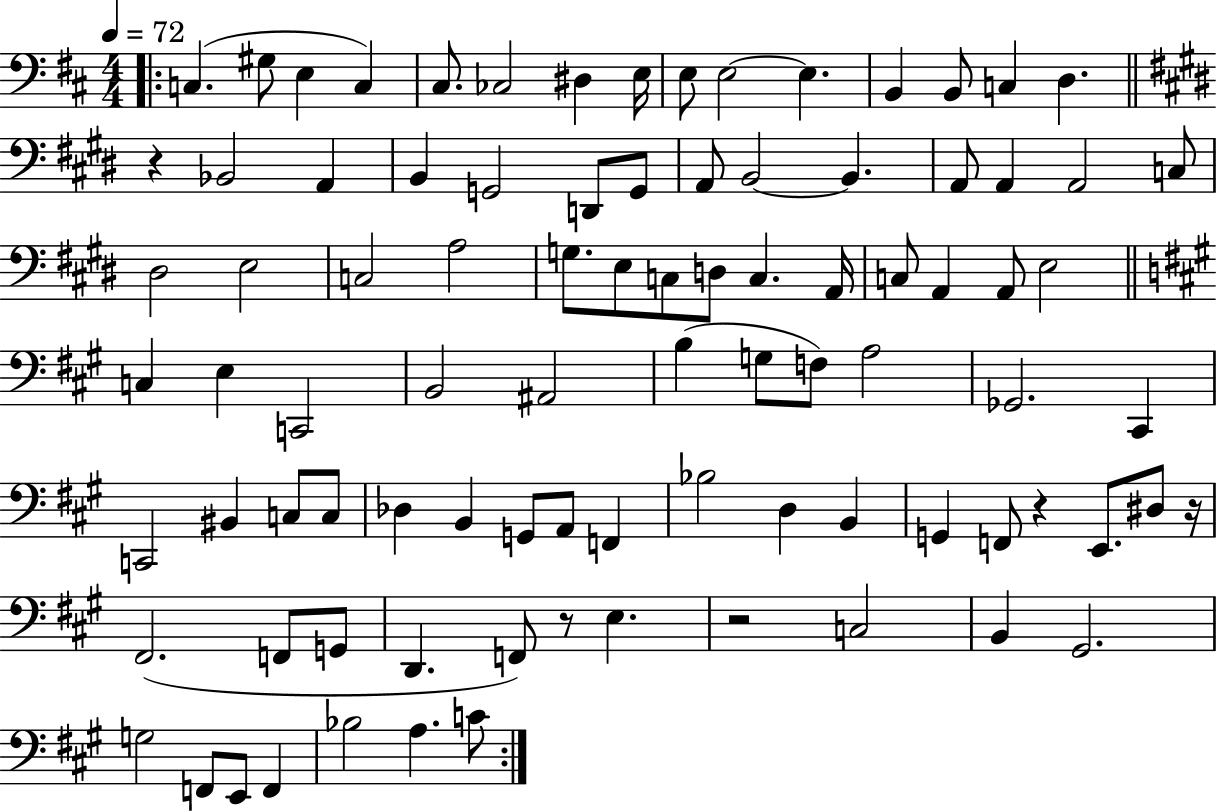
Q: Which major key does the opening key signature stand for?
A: D major